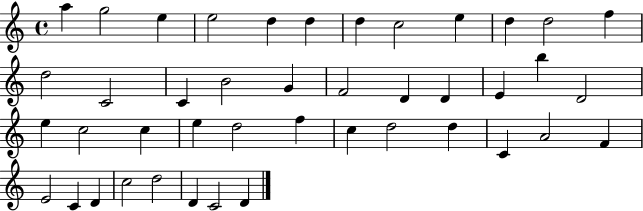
{
  \clef treble
  \time 4/4
  \defaultTimeSignature
  \key c \major
  a''4 g''2 e''4 | e''2 d''4 d''4 | d''4 c''2 e''4 | d''4 d''2 f''4 | \break d''2 c'2 | c'4 b'2 g'4 | f'2 d'4 d'4 | e'4 b''4 d'2 | \break e''4 c''2 c''4 | e''4 d''2 f''4 | c''4 d''2 d''4 | c'4 a'2 f'4 | \break e'2 c'4 d'4 | c''2 d''2 | d'4 c'2 d'4 | \bar "|."
}